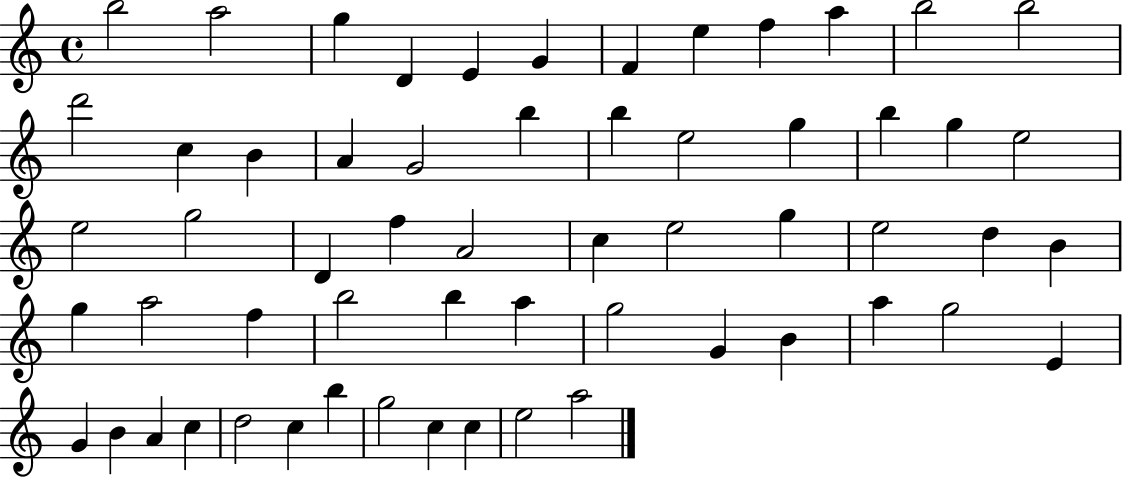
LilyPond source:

{
  \clef treble
  \time 4/4
  \defaultTimeSignature
  \key c \major
  b''2 a''2 | g''4 d'4 e'4 g'4 | f'4 e''4 f''4 a''4 | b''2 b''2 | \break d'''2 c''4 b'4 | a'4 g'2 b''4 | b''4 e''2 g''4 | b''4 g''4 e''2 | \break e''2 g''2 | d'4 f''4 a'2 | c''4 e''2 g''4 | e''2 d''4 b'4 | \break g''4 a''2 f''4 | b''2 b''4 a''4 | g''2 g'4 b'4 | a''4 g''2 e'4 | \break g'4 b'4 a'4 c''4 | d''2 c''4 b''4 | g''2 c''4 c''4 | e''2 a''2 | \break \bar "|."
}